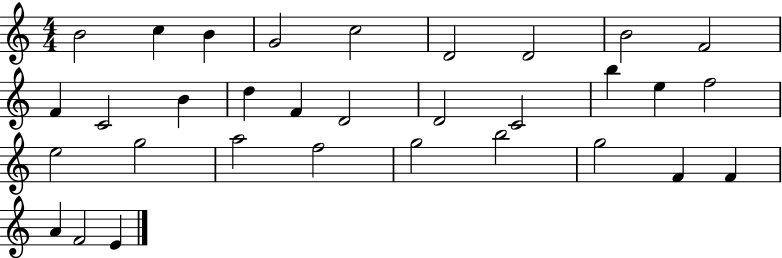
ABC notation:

X:1
T:
M:4/4
L:1/8
K:C
B4 c2 B2 | G4 c4 | D4 D4 | B4 F4 |
F2 C4 B2 | d2 F2 D4 | D4 C4 | b2 e2 f4 |
e4 g4 | a4 f4 | g4 b4 | g4 F2 F2 |
A2 F4 E2 |]